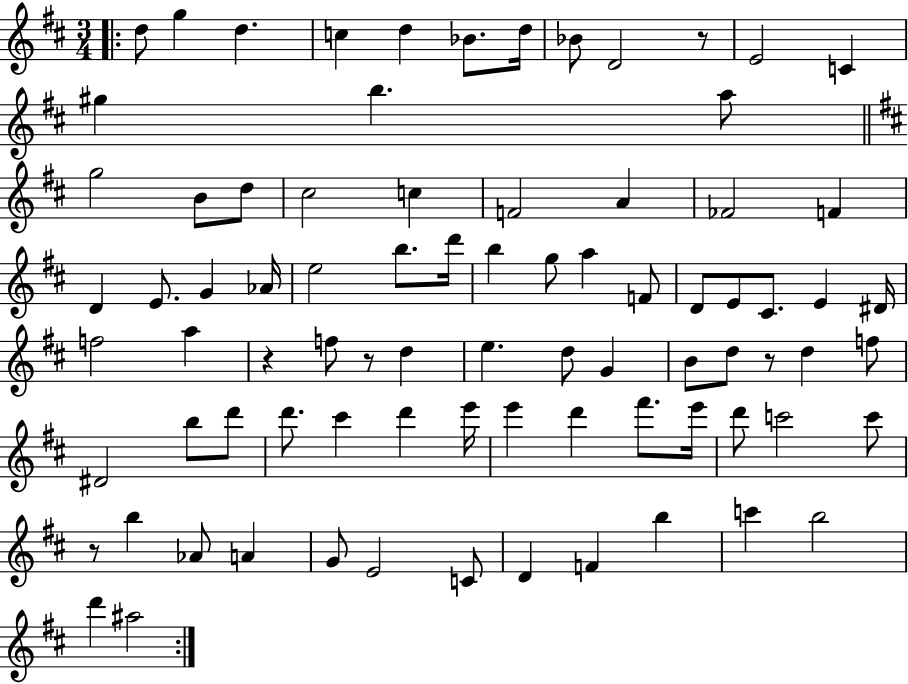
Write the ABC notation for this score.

X:1
T:
M:3/4
L:1/8
K:D
|: d g2 d3 | =c2 d2 _B3/2 d/2 | _B D4 z | E4 =C2 |
^g2 b3 a ||
K:Bm
g4 B d | c4 =c2 | =F4 A2 | _F4 =F2 |
D2 E3/2 G2 _A/2 | e4 b3/2 d'/2 | b2 g a2 =F | D E C3/2 E2 ^D/2 |
=f4 a2 | z2 =f z d2 | e3 d G2 | B d z d2 =f |
^D4 b =d' | d'3/2 c'2 d'2 e'/2 | e'2 d'2 f'3/2 e'/2 | d' =c'4 =c' |
z b2 _A =A2 | G E4 =C | D2 =F2 b2 | =c'2 b4 |
d'2 ^a4 :|